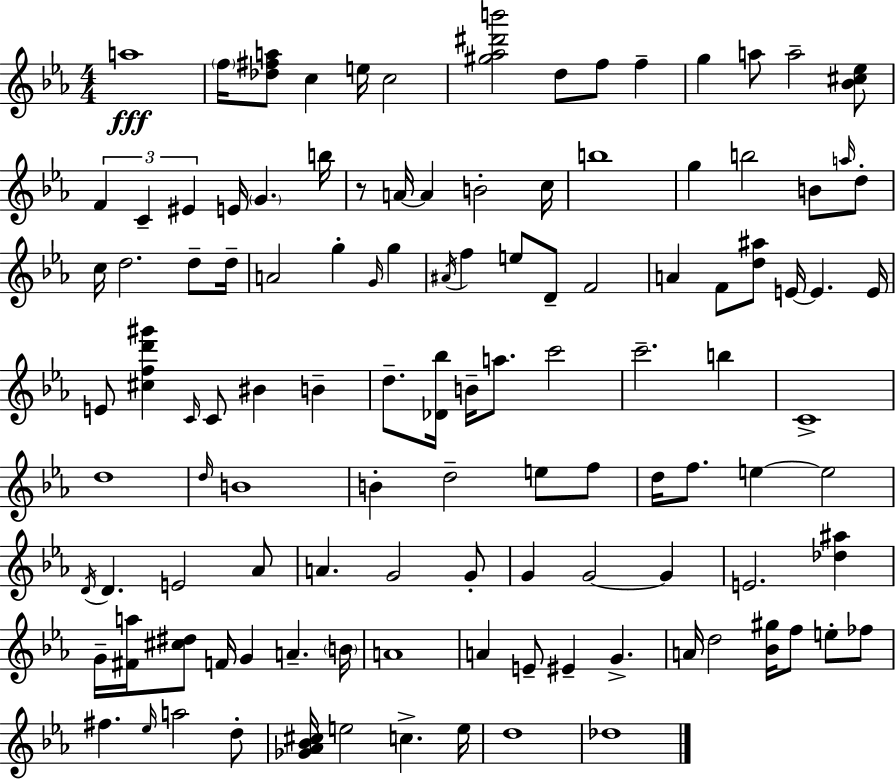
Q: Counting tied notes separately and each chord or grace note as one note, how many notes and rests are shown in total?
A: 115